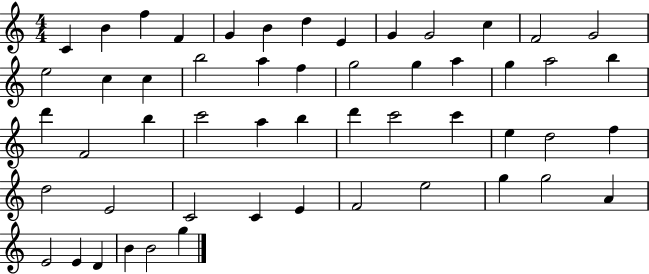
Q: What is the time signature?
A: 4/4